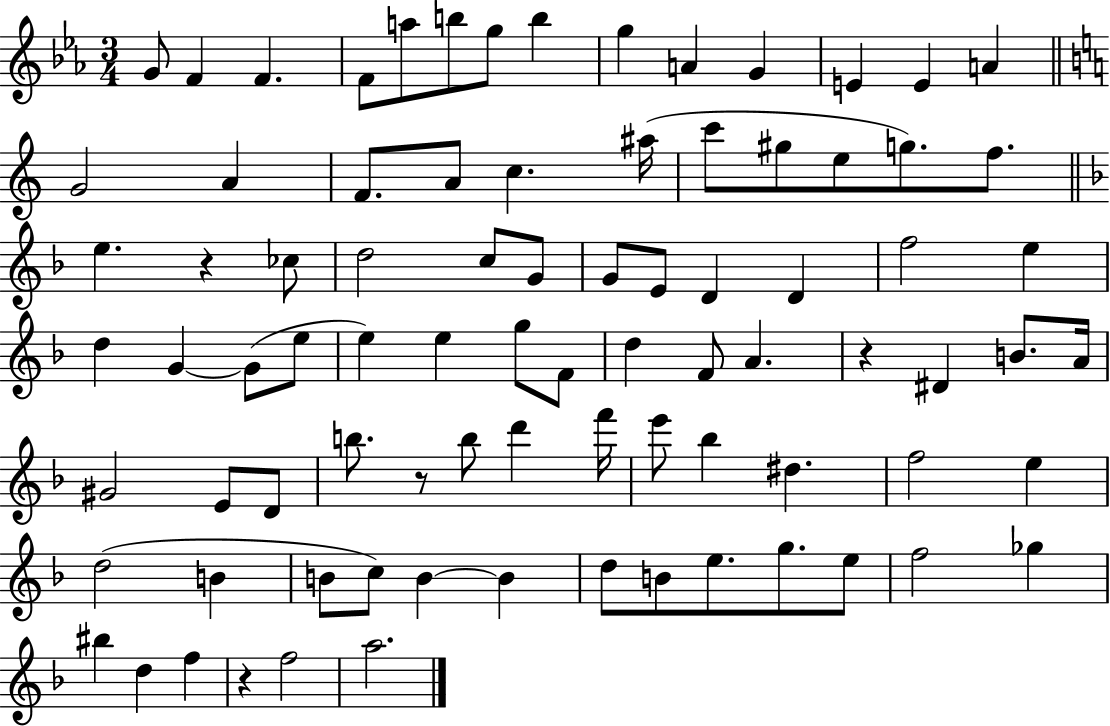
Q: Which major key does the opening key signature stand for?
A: Eb major